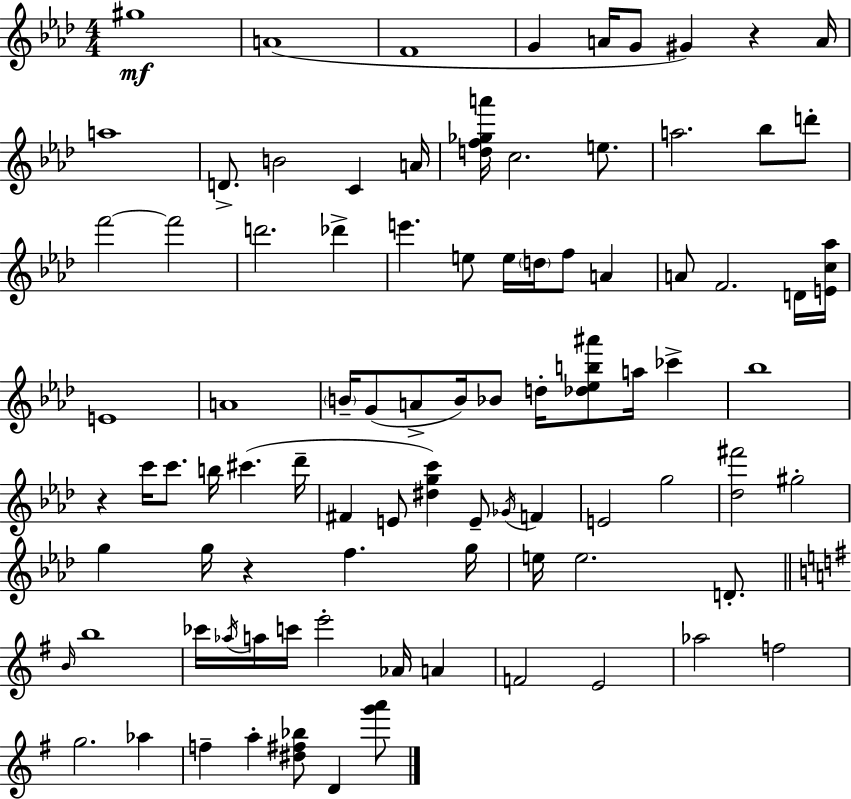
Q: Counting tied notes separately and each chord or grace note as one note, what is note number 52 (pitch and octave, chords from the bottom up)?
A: E4